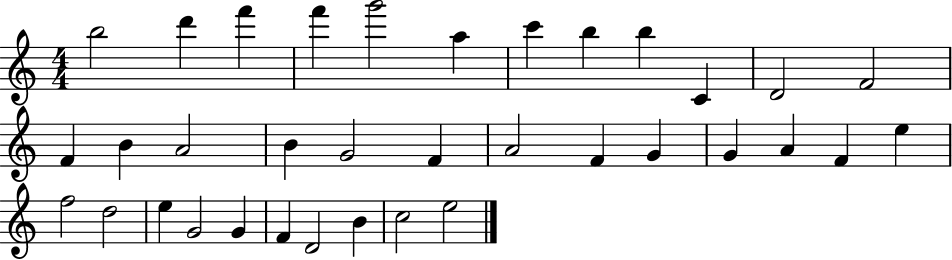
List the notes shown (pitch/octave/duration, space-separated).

B5/h D6/q F6/q F6/q G6/h A5/q C6/q B5/q B5/q C4/q D4/h F4/h F4/q B4/q A4/h B4/q G4/h F4/q A4/h F4/q G4/q G4/q A4/q F4/q E5/q F5/h D5/h E5/q G4/h G4/q F4/q D4/h B4/q C5/h E5/h